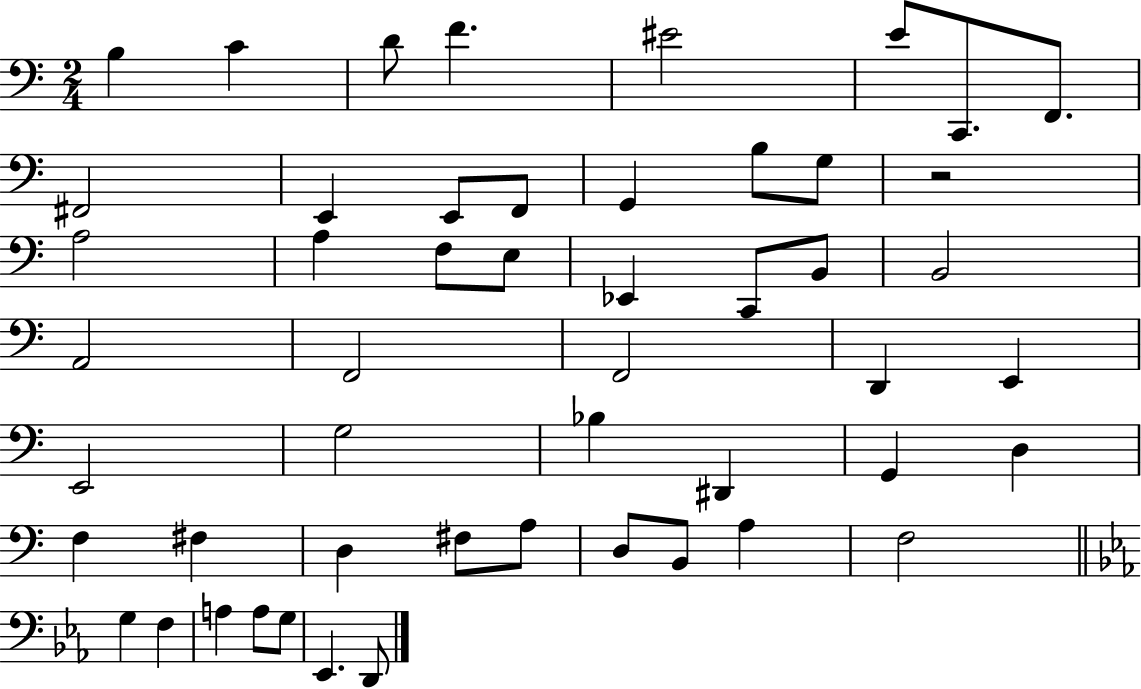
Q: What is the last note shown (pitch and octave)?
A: D2